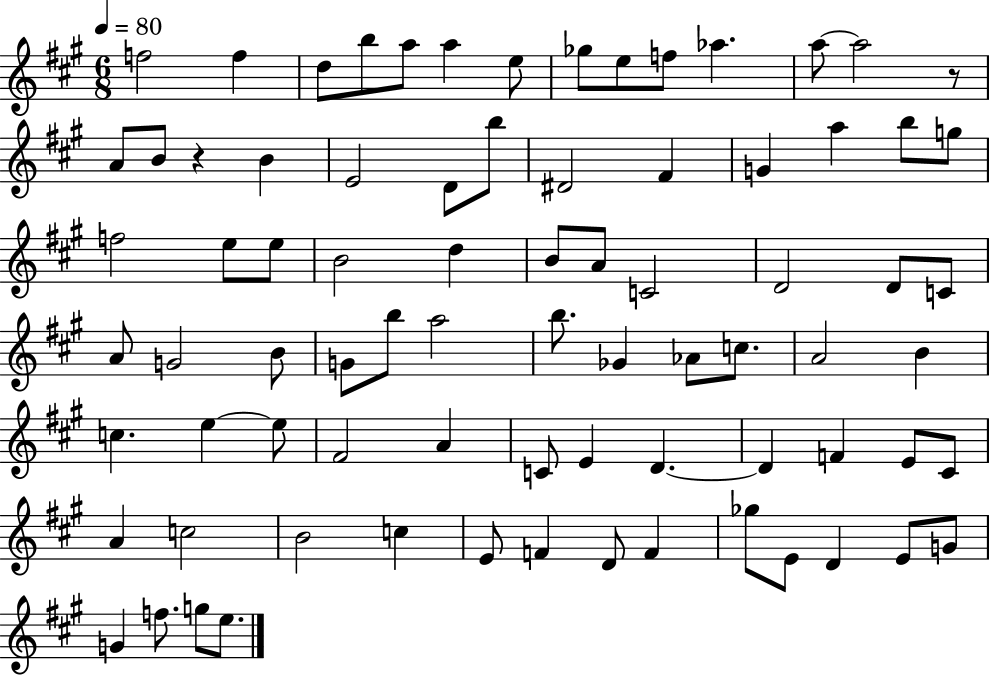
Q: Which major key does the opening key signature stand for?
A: A major